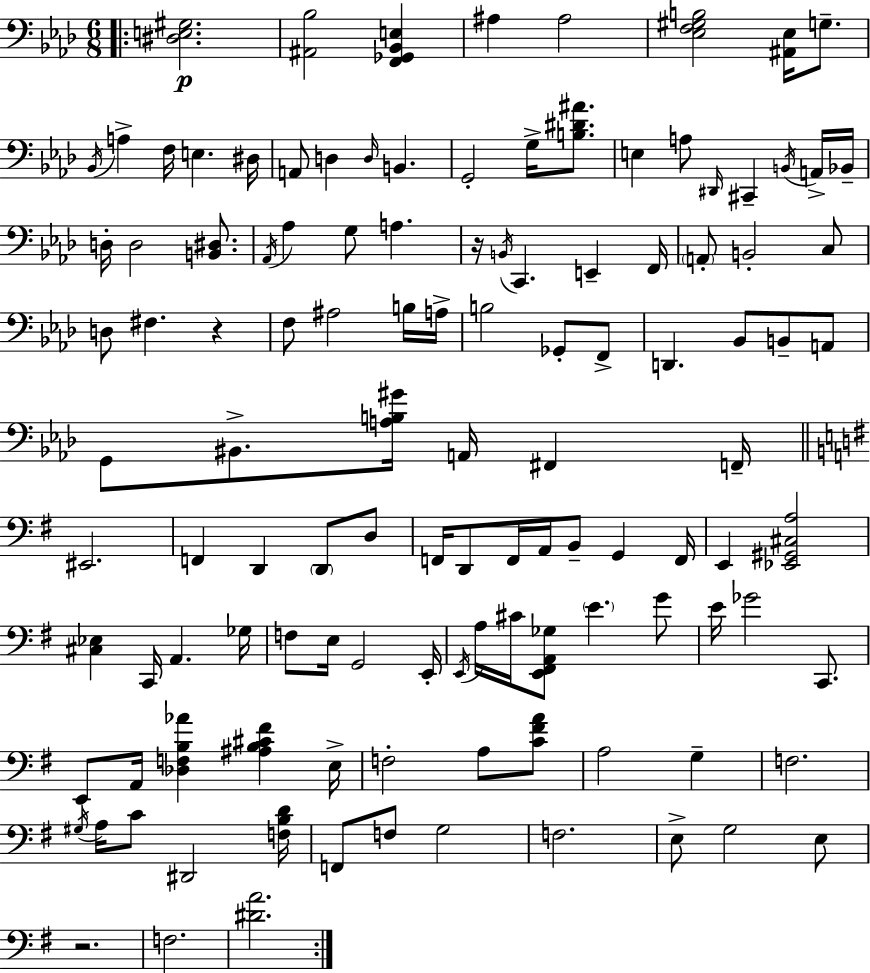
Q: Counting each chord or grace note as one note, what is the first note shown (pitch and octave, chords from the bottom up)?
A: [D#3,E3,G#3]